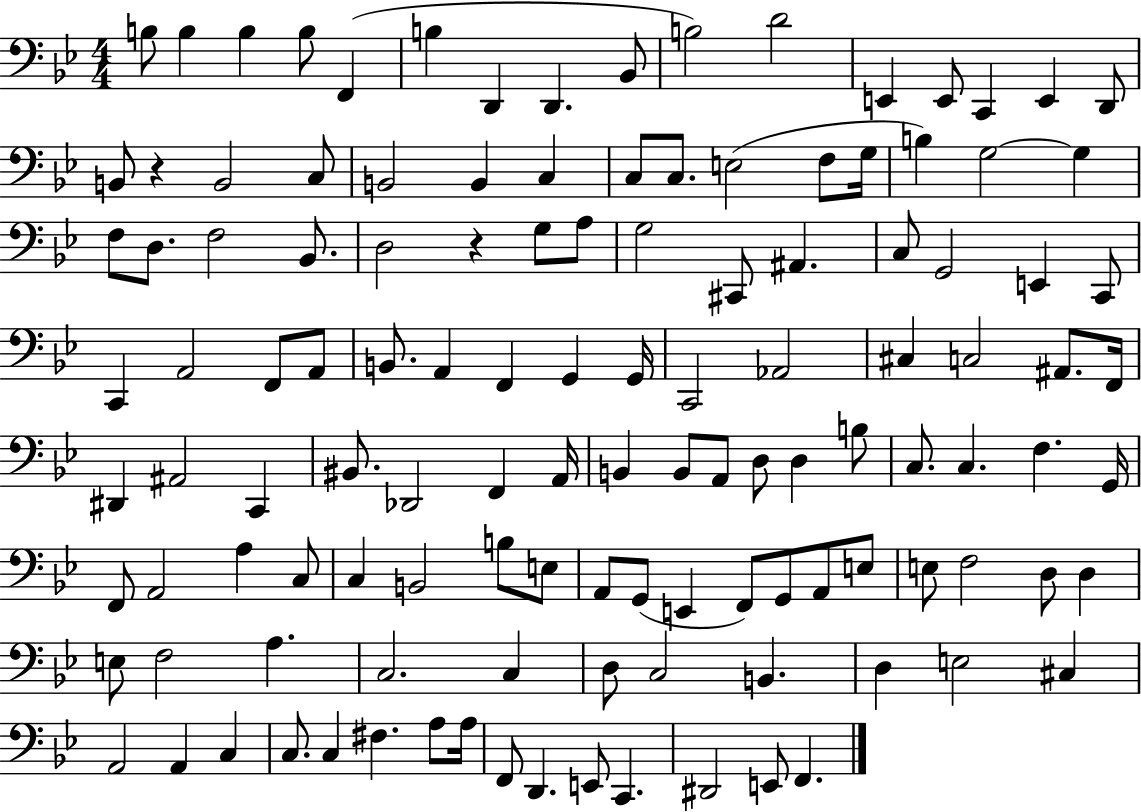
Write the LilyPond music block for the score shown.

{
  \clef bass
  \numericTimeSignature
  \time 4/4
  \key bes \major
  b8 b4 b4 b8 f,4( | b4 d,4 d,4. bes,8 | b2) d'2 | e,4 e,8 c,4 e,4 d,8 | \break b,8 r4 b,2 c8 | b,2 b,4 c4 | c8 c8. e2( f8 g16 | b4) g2~ g4 | \break f8 d8. f2 bes,8. | d2 r4 g8 a8 | g2 cis,8 ais,4. | c8 g,2 e,4 c,8 | \break c,4 a,2 f,8 a,8 | b,8. a,4 f,4 g,4 g,16 | c,2 aes,2 | cis4 c2 ais,8. f,16 | \break dis,4 ais,2 c,4 | bis,8. des,2 f,4 a,16 | b,4 b,8 a,8 d8 d4 b8 | c8. c4. f4. g,16 | \break f,8 a,2 a4 c8 | c4 b,2 b8 e8 | a,8 g,8( e,4 f,8) g,8 a,8 e8 | e8 f2 d8 d4 | \break e8 f2 a4. | c2. c4 | d8 c2 b,4. | d4 e2 cis4 | \break a,2 a,4 c4 | c8. c4 fis4. a8 a16 | f,8 d,4. e,8 c,4. | dis,2 e,8 f,4. | \break \bar "|."
}